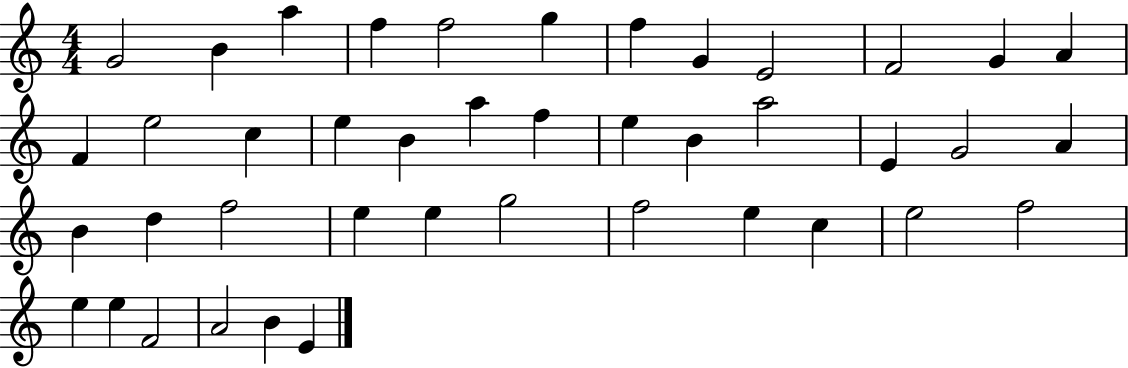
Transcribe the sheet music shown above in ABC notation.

X:1
T:
M:4/4
L:1/8
K:C
G4 B2 a2 | f2 f4 g2 | f2 G2 E4 | F4 G2 A2 |
F2 e4 c2 | e2 B2 a2 f2 | e2 B2 a4 | E2 G4 A2 |
B2 d2 f4 | e2 e2 g4 | f4 e2 c2 | e4 f4 |
e2 e2 F4 | A4 B2 E2 |]